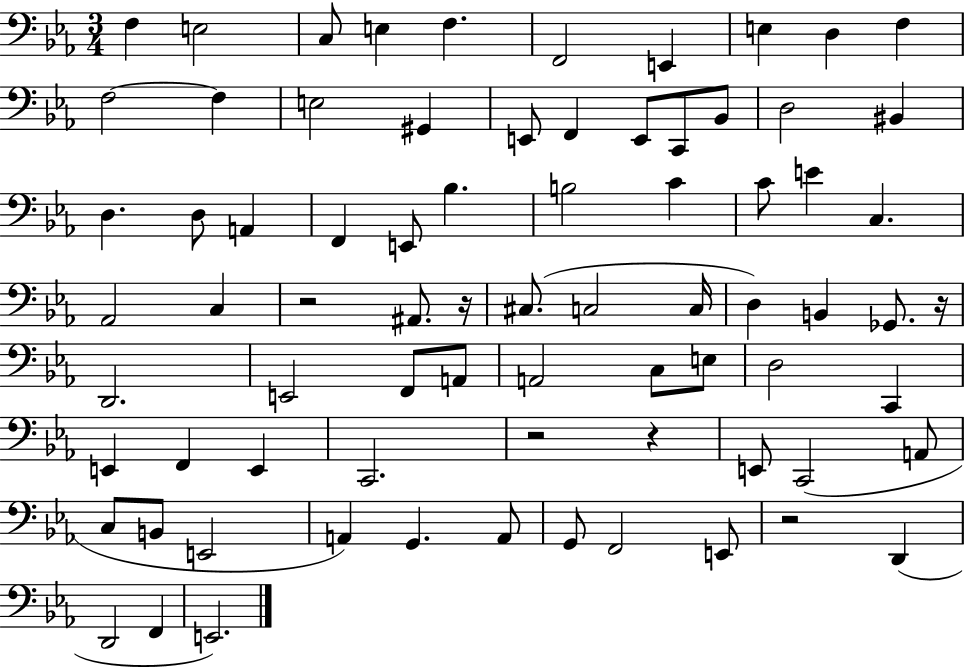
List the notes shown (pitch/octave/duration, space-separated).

F3/q E3/h C3/e E3/q F3/q. F2/h E2/q E3/q D3/q F3/q F3/h F3/q E3/h G#2/q E2/e F2/q E2/e C2/e Bb2/e D3/h B#2/q D3/q. D3/e A2/q F2/q E2/e Bb3/q. B3/h C4/q C4/e E4/q C3/q. Ab2/h C3/q R/h A#2/e. R/s C#3/e. C3/h C3/s D3/q B2/q Gb2/e. R/s D2/h. E2/h F2/e A2/e A2/h C3/e E3/e D3/h C2/q E2/q F2/q E2/q C2/h. R/h R/q E2/e C2/h A2/e C3/e B2/e E2/h A2/q G2/q. A2/e G2/e F2/h E2/e R/h D2/q D2/h F2/q E2/h.